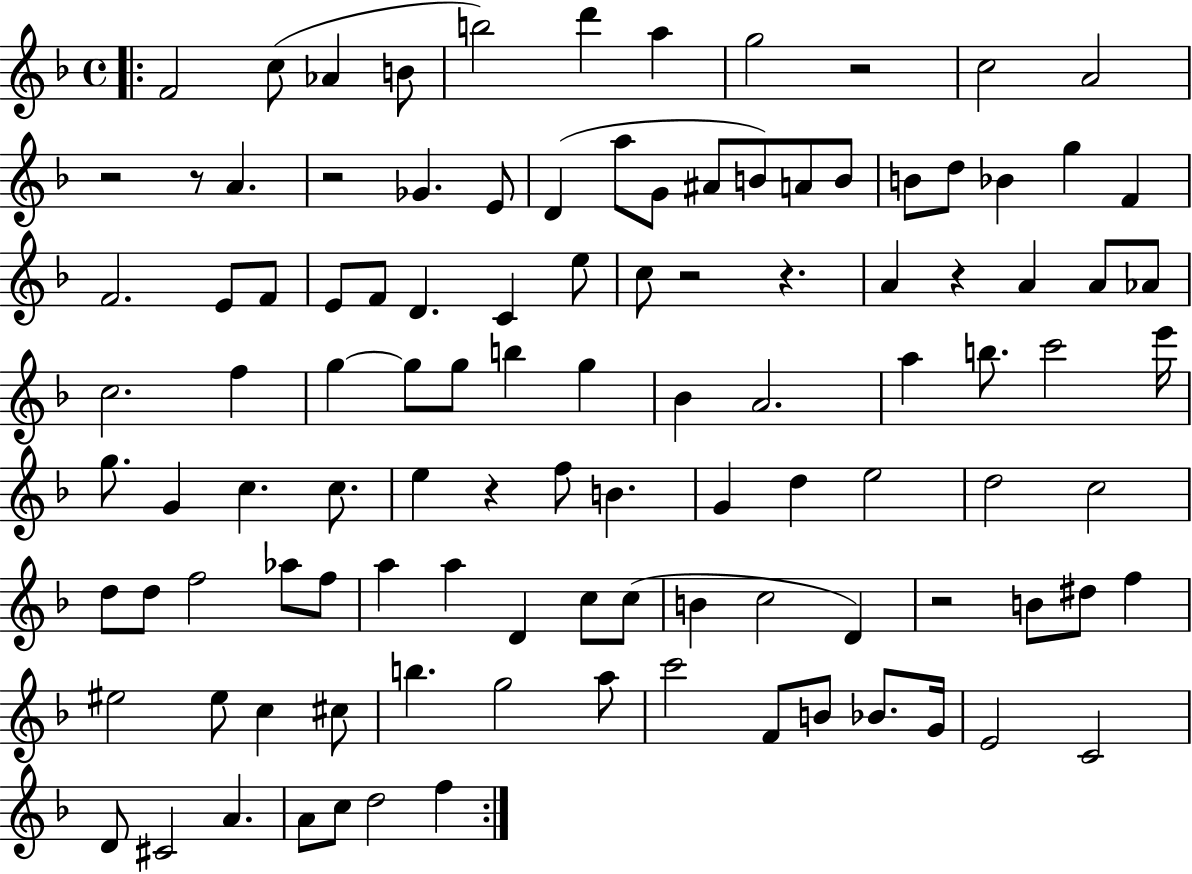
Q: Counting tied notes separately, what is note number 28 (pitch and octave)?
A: F4